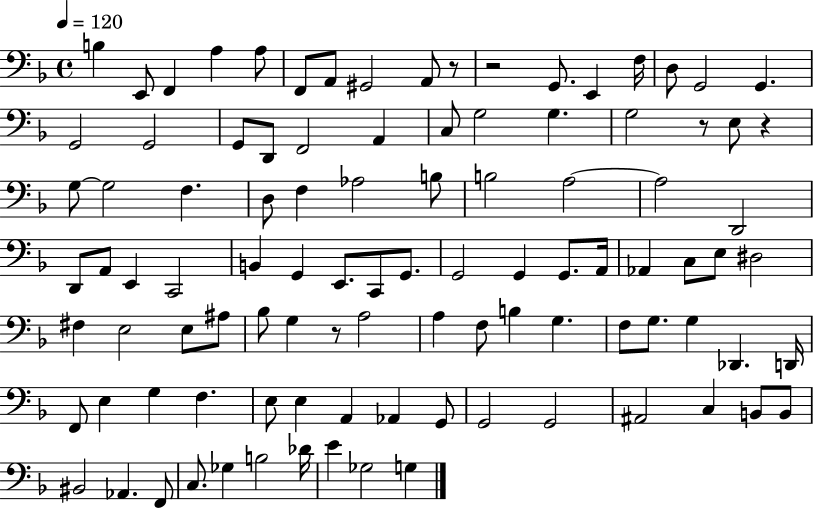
{
  \clef bass
  \time 4/4
  \defaultTimeSignature
  \key f \major
  \tempo 4 = 120
  b4 e,8 f,4 a4 a8 | f,8 a,8 gis,2 a,8 r8 | r2 g,8. e,4 f16 | d8 g,2 g,4. | \break g,2 g,2 | g,8 d,8 f,2 a,4 | c8 g2 g4. | g2 r8 e8 r4 | \break g8~ g2 f4. | d8 f4 aes2 b8 | b2 a2~ | a2 d,2 | \break d,8 a,8 e,4 c,2 | b,4 g,4 e,8. c,8 g,8. | g,2 g,4 g,8. a,16 | aes,4 c8 e8 dis2 | \break fis4 e2 e8 ais8 | bes8 g4 r8 a2 | a4 f8 b4 g4. | f8 g8. g4 des,4. d,16 | \break f,8 e4 g4 f4. | e8 e4 a,4 aes,4 g,8 | g,2 g,2 | ais,2 c4 b,8 b,8 | \break bis,2 aes,4. f,8 | c8. ges4 b2 des'16 | e'4 ges2 g4 | \bar "|."
}